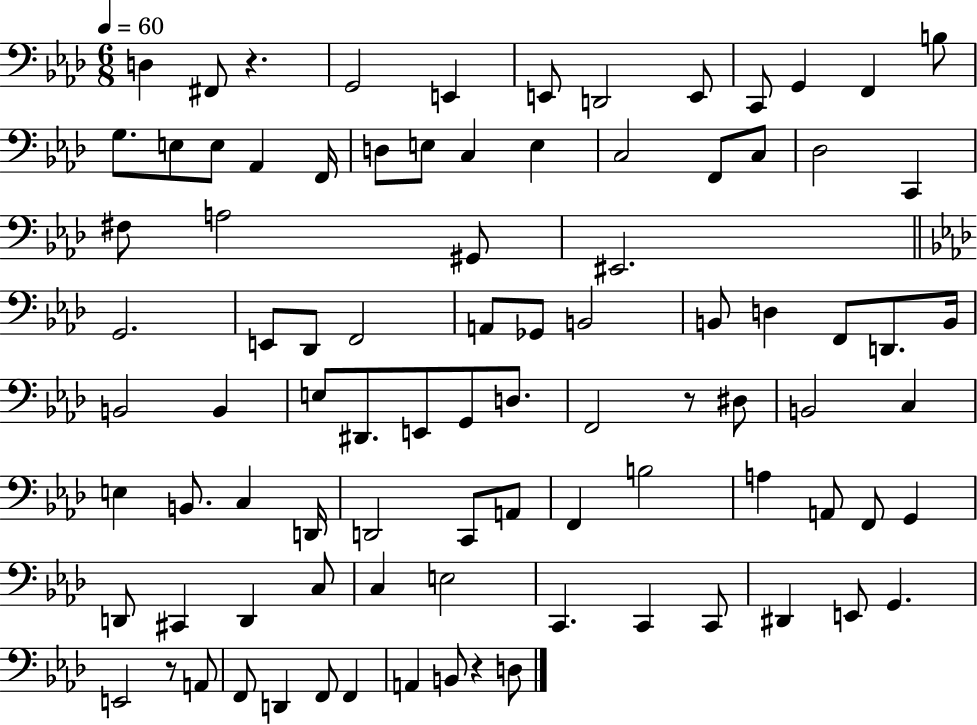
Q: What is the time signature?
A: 6/8